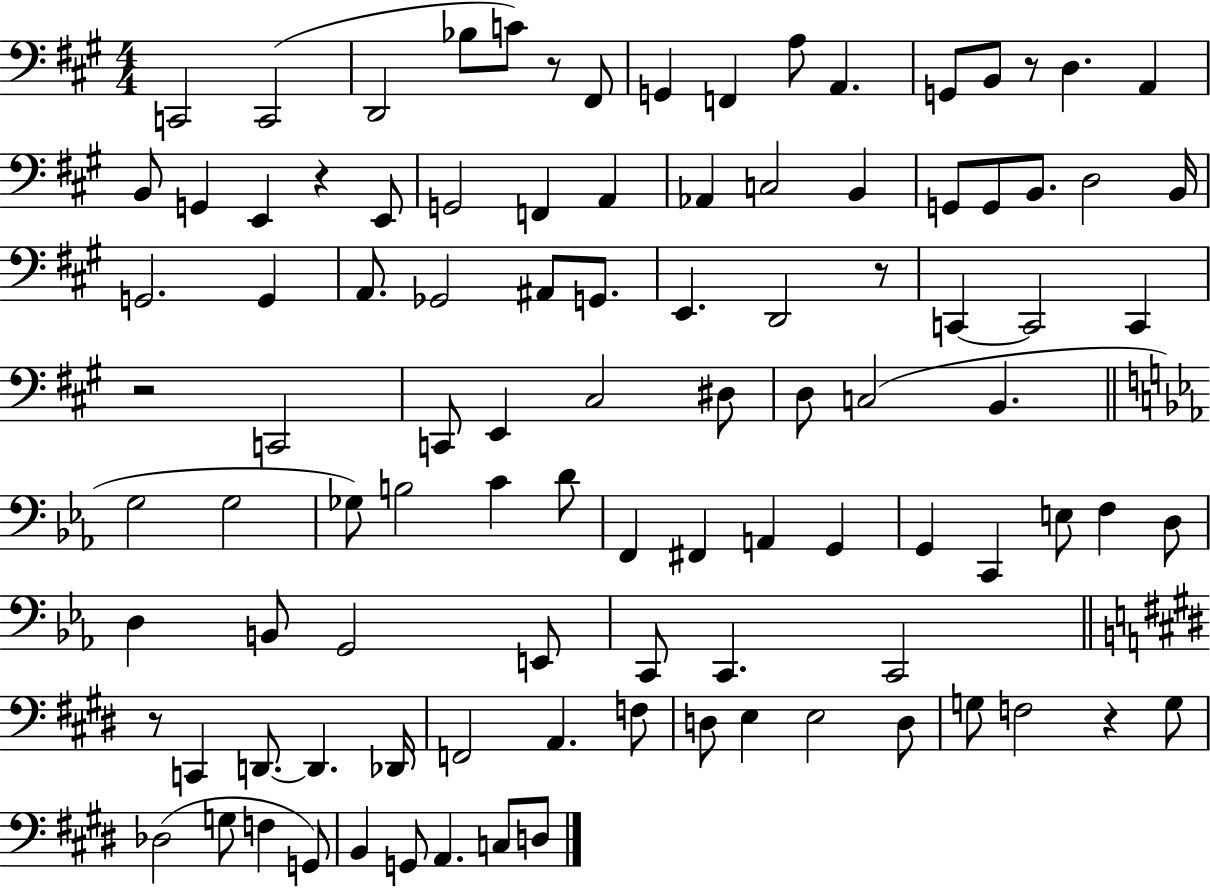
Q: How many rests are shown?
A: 7